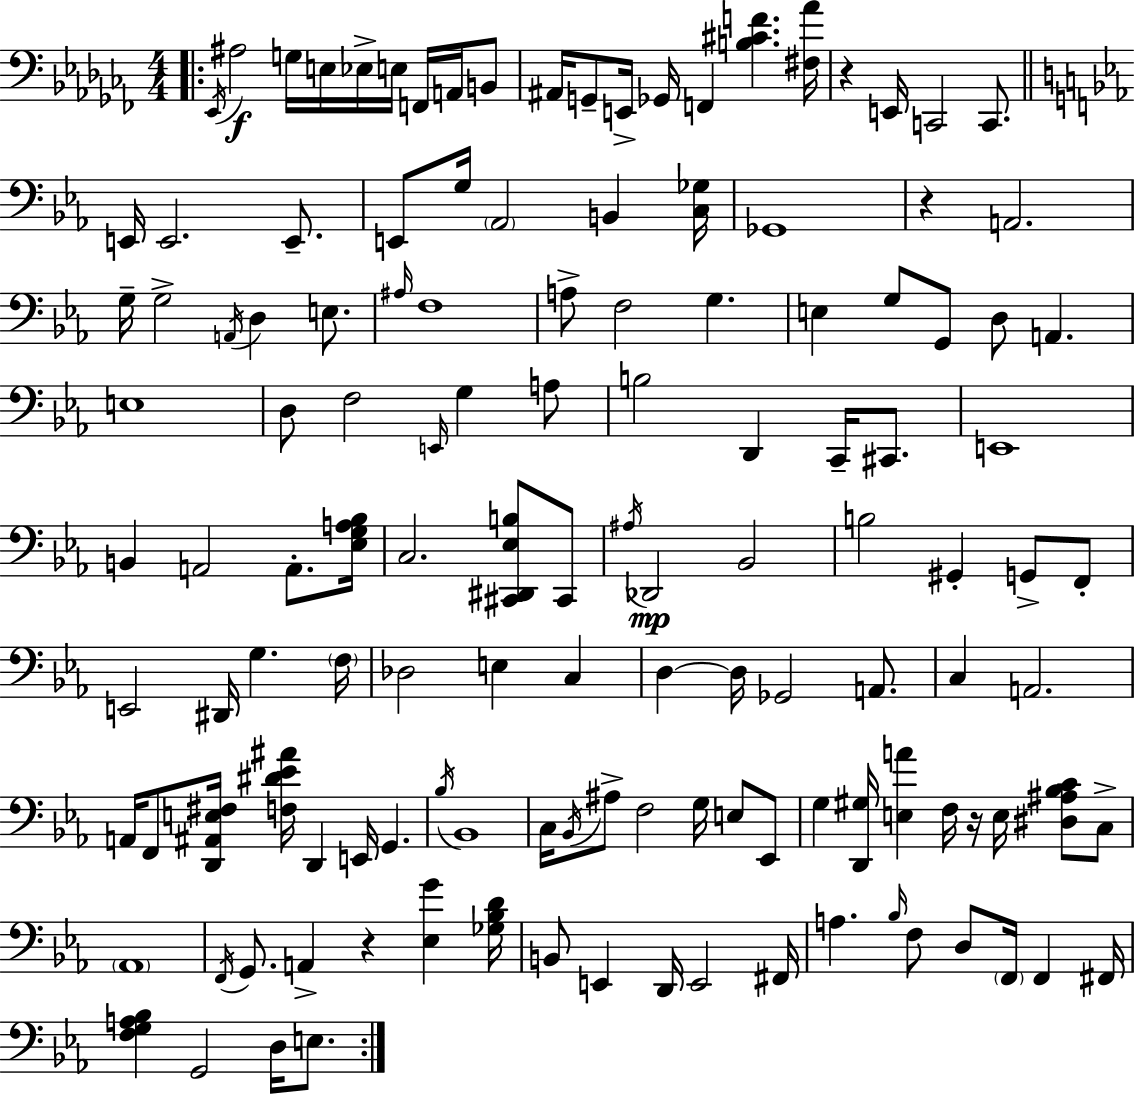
{Eb2/s} A#3/h G3/s E3/s Eb3/s E3/s F2/s A2/s B2/e A#2/s G2/e E2/s Gb2/s F2/q [B3,C#4,F4]/q. [F#3,Ab4]/s R/q E2/s C2/h C2/e. E2/s E2/h. E2/e. E2/e G3/s Ab2/h B2/q [C3,Gb3]/s Gb2/w R/q A2/h. G3/s G3/h {A2/s} D3/q E3/e. {A#3/s} F3/w A3/e F3/h G3/q. E3/q G3/e G2/e D3/e A2/q. E3/w D3/e F3/h {E2/s} G3/q A3/e B3/h D2/q C2/s C#2/e. E2/w B2/q A2/h A2/e. [Eb3,G3,A3,Bb3]/s C3/h. [C#2,D#2,Eb3,B3]/e C#2/e {A#3/s} Db2/h Bb2/h B3/h G#2/q G2/e F2/e E2/h D#2/s G3/q. F3/s Db3/h E3/q C3/q D3/q D3/s Gb2/h A2/e. C3/q A2/h. A2/s F2/e [D2,A#2,E3,F#3]/s [F3,D#4,Eb4,A#4]/s D2/q E2/s G2/q. {Bb3/s} Bb2/w C3/s {Bb2/s} A#3/e F3/h G3/s E3/e Eb2/e G3/q [D2,G#3]/s [E3,A4]/q F3/s R/s E3/s [D#3,A#3,Bb3,C4]/e C3/e Ab2/w {F2/s} G2/e. A2/q R/q [Eb3,G4]/q [Gb3,Bb3,D4]/s B2/e E2/q D2/s E2/h F#2/s A3/q. {Bb3/s} F3/e D3/e F2/s F2/q F#2/s [F3,G3,A3,Bb3]/q G2/h D3/s E3/e.